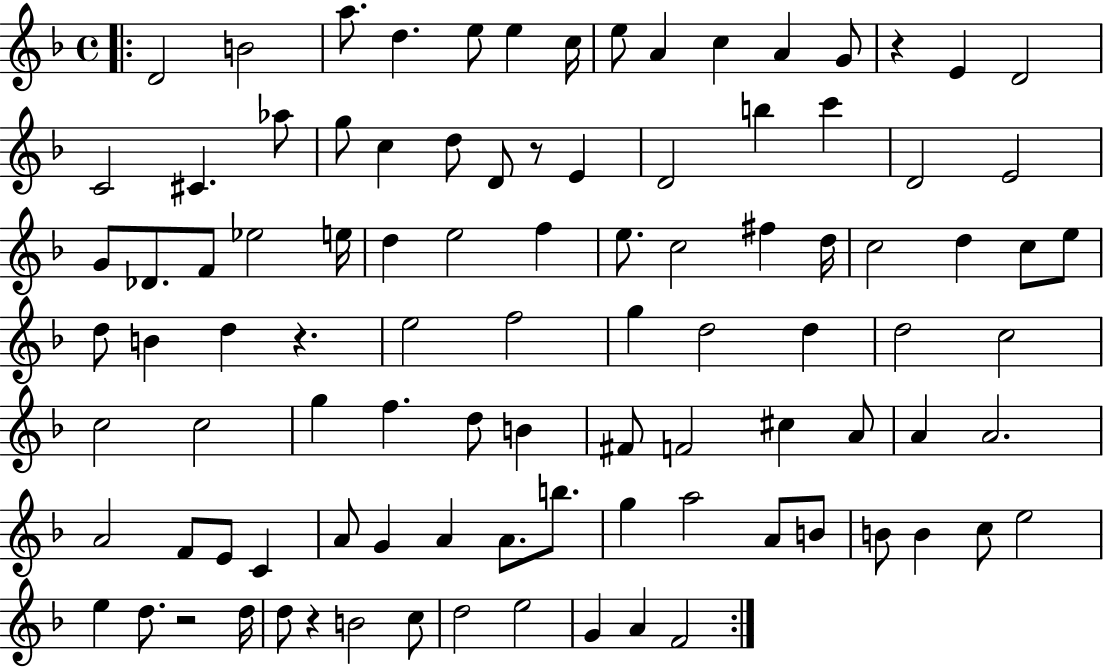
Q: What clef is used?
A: treble